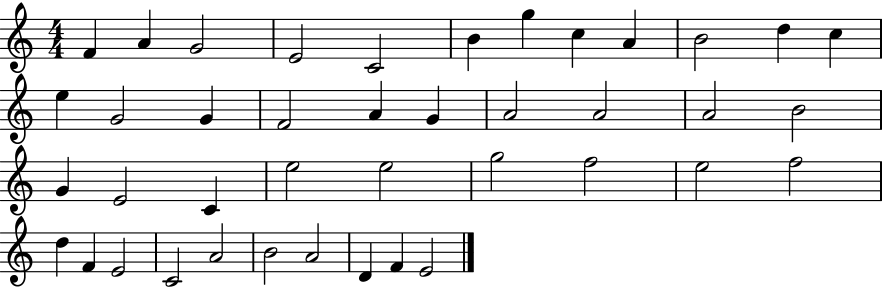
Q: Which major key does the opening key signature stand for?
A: C major